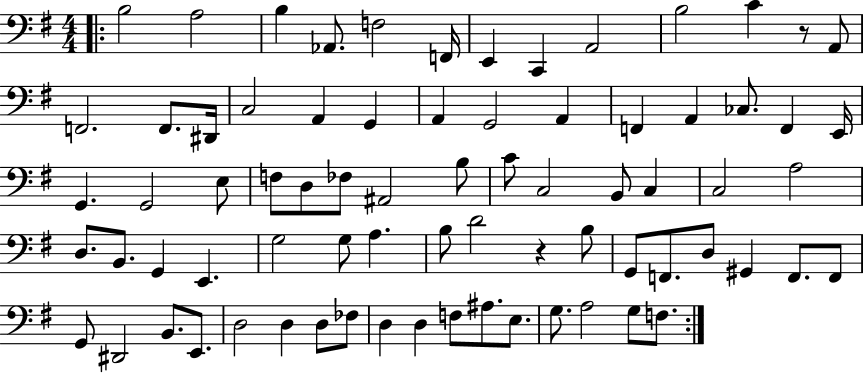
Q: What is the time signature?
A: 4/4